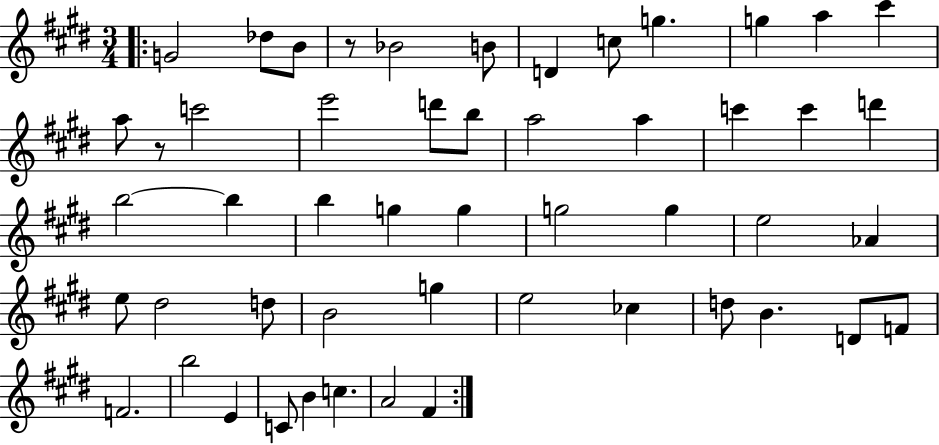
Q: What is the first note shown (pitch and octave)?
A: G4